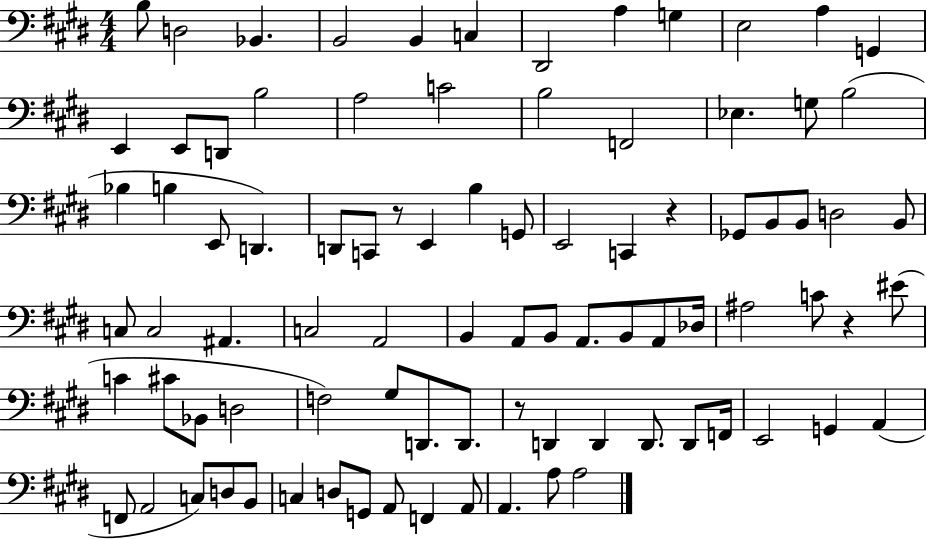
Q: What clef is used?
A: bass